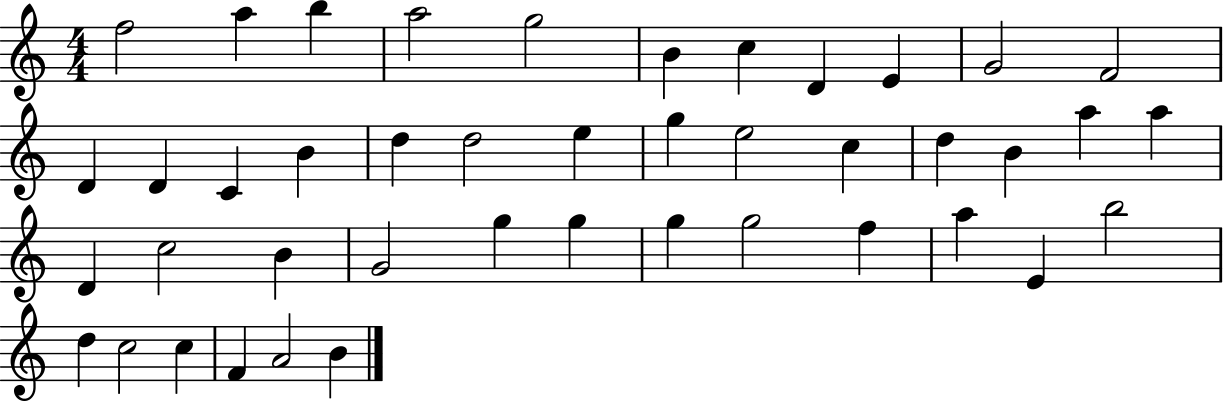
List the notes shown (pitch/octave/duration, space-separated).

F5/h A5/q B5/q A5/h G5/h B4/q C5/q D4/q E4/q G4/h F4/h D4/q D4/q C4/q B4/q D5/q D5/h E5/q G5/q E5/h C5/q D5/q B4/q A5/q A5/q D4/q C5/h B4/q G4/h G5/q G5/q G5/q G5/h F5/q A5/q E4/q B5/h D5/q C5/h C5/q F4/q A4/h B4/q